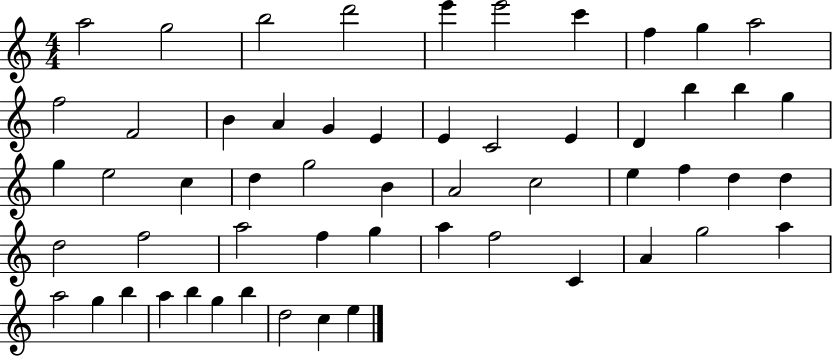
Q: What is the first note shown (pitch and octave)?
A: A5